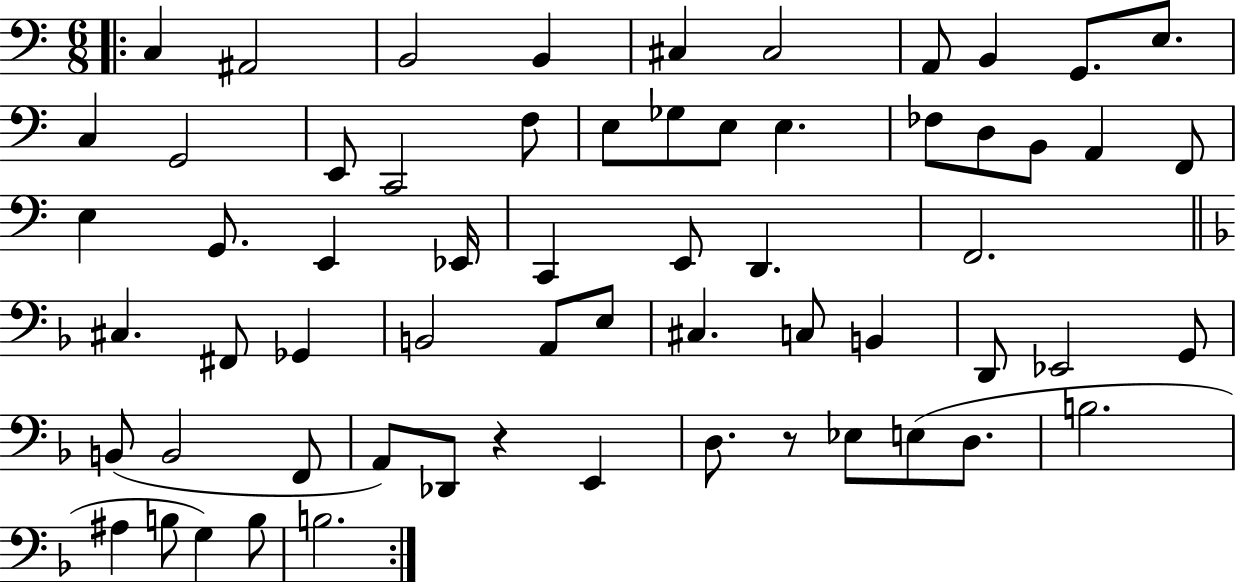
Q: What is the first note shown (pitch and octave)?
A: C3